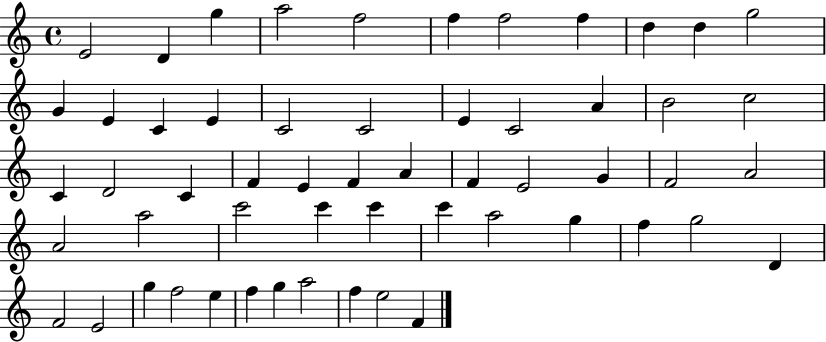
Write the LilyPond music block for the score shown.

{
  \clef treble
  \time 4/4
  \defaultTimeSignature
  \key c \major
  e'2 d'4 g''4 | a''2 f''2 | f''4 f''2 f''4 | d''4 d''4 g''2 | \break g'4 e'4 c'4 e'4 | c'2 c'2 | e'4 c'2 a'4 | b'2 c''2 | \break c'4 d'2 c'4 | f'4 e'4 f'4 a'4 | f'4 e'2 g'4 | f'2 a'2 | \break a'2 a''2 | c'''2 c'''4 c'''4 | c'''4 a''2 g''4 | f''4 g''2 d'4 | \break f'2 e'2 | g''4 f''2 e''4 | f''4 g''4 a''2 | f''4 e''2 f'4 | \break \bar "|."
}